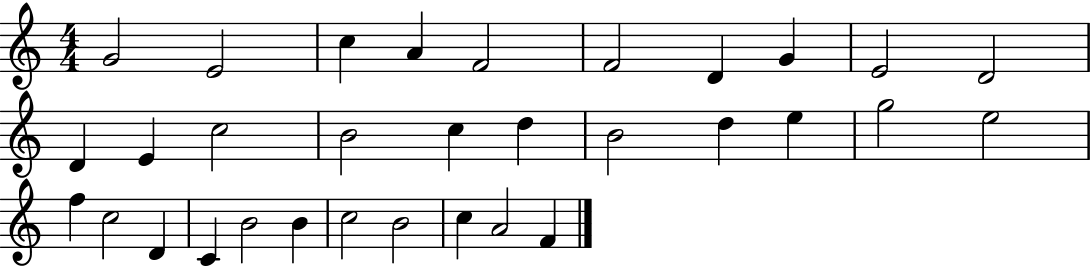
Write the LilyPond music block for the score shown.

{
  \clef treble
  \numericTimeSignature
  \time 4/4
  \key c \major
  g'2 e'2 | c''4 a'4 f'2 | f'2 d'4 g'4 | e'2 d'2 | \break d'4 e'4 c''2 | b'2 c''4 d''4 | b'2 d''4 e''4 | g''2 e''2 | \break f''4 c''2 d'4 | c'4 b'2 b'4 | c''2 b'2 | c''4 a'2 f'4 | \break \bar "|."
}